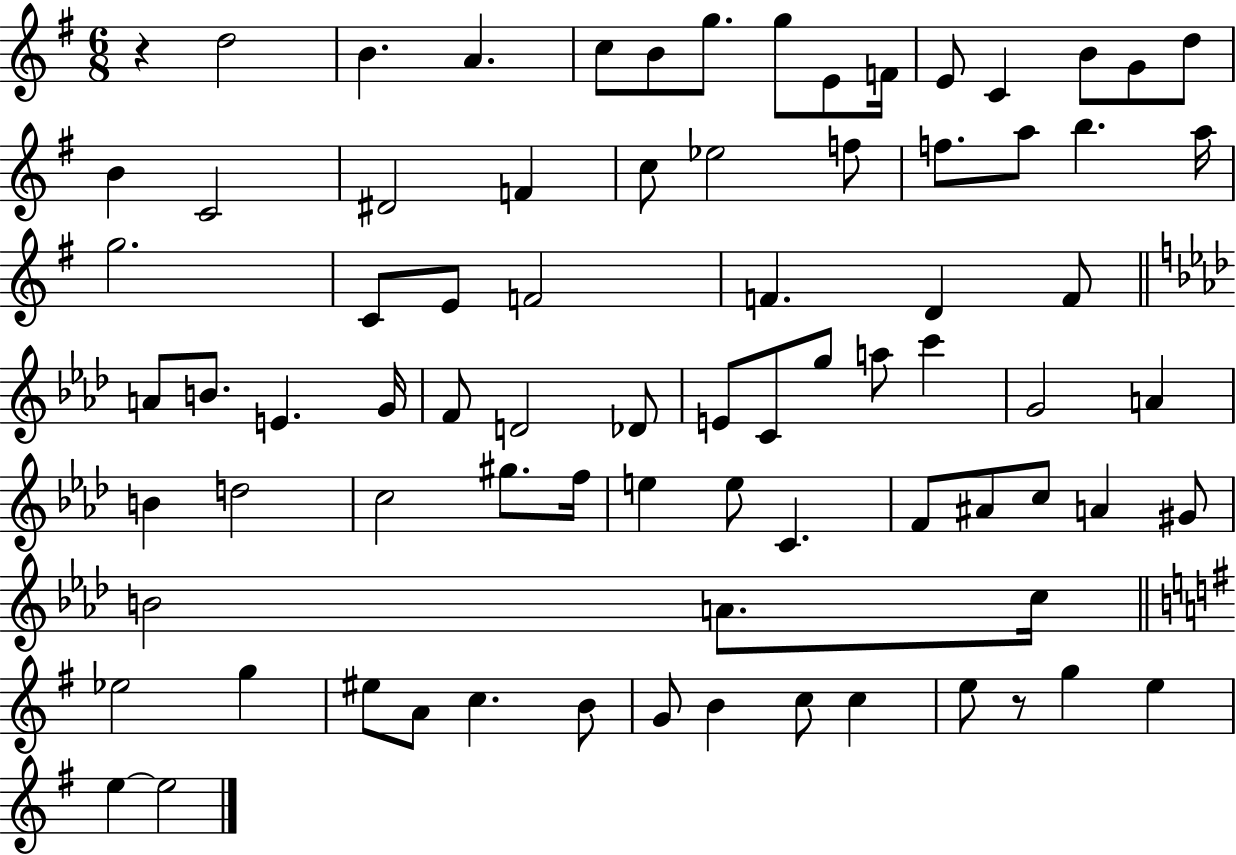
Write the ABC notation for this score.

X:1
T:
M:6/8
L:1/8
K:G
z2 d4 | B3 A3 | c B g3/2 g E =F/2 | E C2 B G d |
B2 C4 | ^D4 =F2 | c _e4 =f | =f3/2 a b3 a/2 |
g6 | C E =F4 | =F3 D2 =F ||
K:Fm
=A =B3/2 =E3 G/2 | F =D4 _D | =E C g =a c'2 | G4 =A2 |
=B2 =d4 | c4 ^g3/2 f/2 | =e2 =e C3 | F ^A c =A2 ^G |
=B4 =A3/2 c/2 ||
K:G
_e4 g2 | ^e A c3 B | G B2 c c2 | e z g2 e2 |
e2- e4 |]